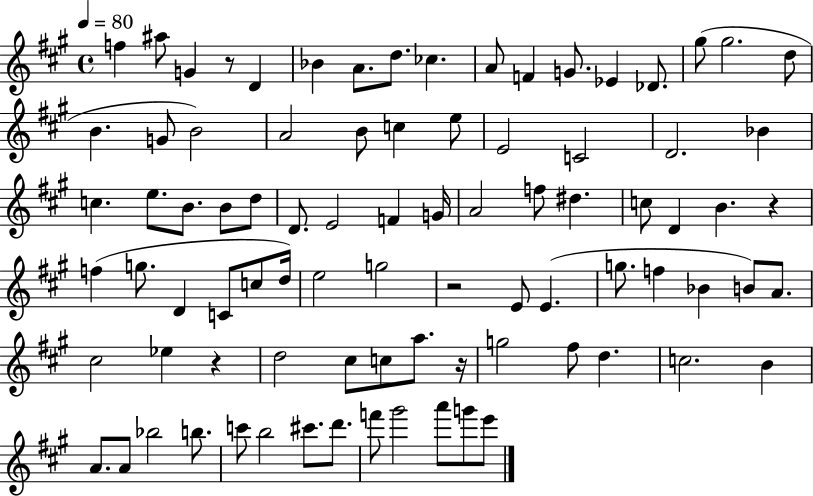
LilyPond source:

{
  \clef treble
  \time 4/4
  \defaultTimeSignature
  \key a \major
  \tempo 4 = 80
  f''4 ais''8 g'4 r8 d'4 | bes'4 a'8. d''8. ces''4. | a'8 f'4 g'8. ees'4 des'8. | gis''8( gis''2. d''8 | \break b'4. g'8 b'2) | a'2 b'8 c''4 e''8 | e'2 c'2 | d'2. bes'4 | \break c''4. e''8. b'8. b'8 d''8 | d'8. e'2 f'4 g'16 | a'2 f''8 dis''4. | c''8 d'4 b'4. r4 | \break f''4( g''8. d'4 c'8 c''8 d''16) | e''2 g''2 | r2 e'8 e'4.( | g''8. f''4 bes'4 b'8) a'8. | \break cis''2 ees''4 r4 | d''2 cis''8 c''8 a''8. r16 | g''2 fis''8 d''4. | c''2. b'4 | \break a'8. a'8 bes''2 b''8. | c'''8 b''2 cis'''8. d'''8. | f'''8 gis'''2 a'''8 g'''8 e'''8 | \bar "|."
}